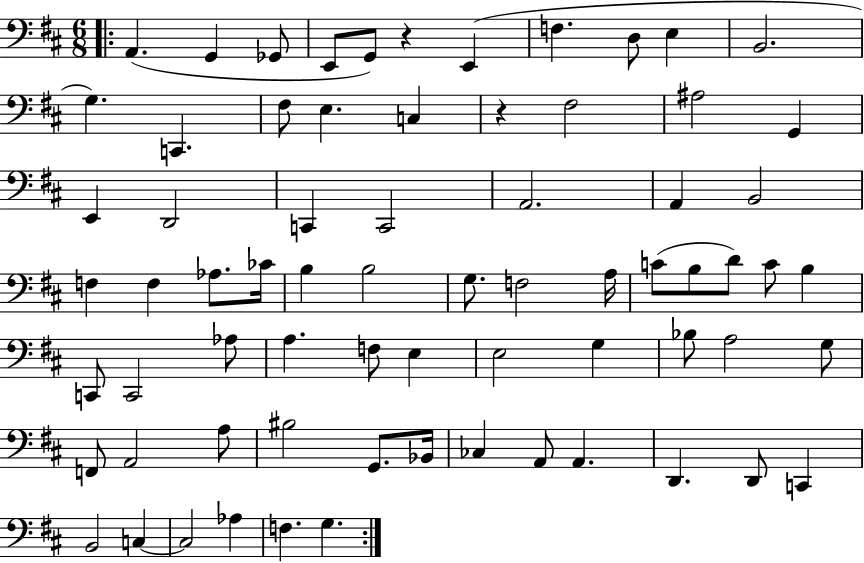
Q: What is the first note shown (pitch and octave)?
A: A2